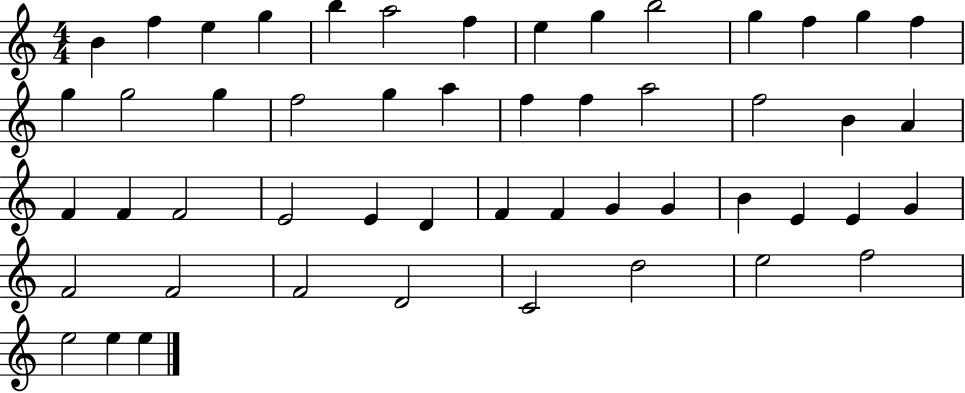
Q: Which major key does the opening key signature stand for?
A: C major